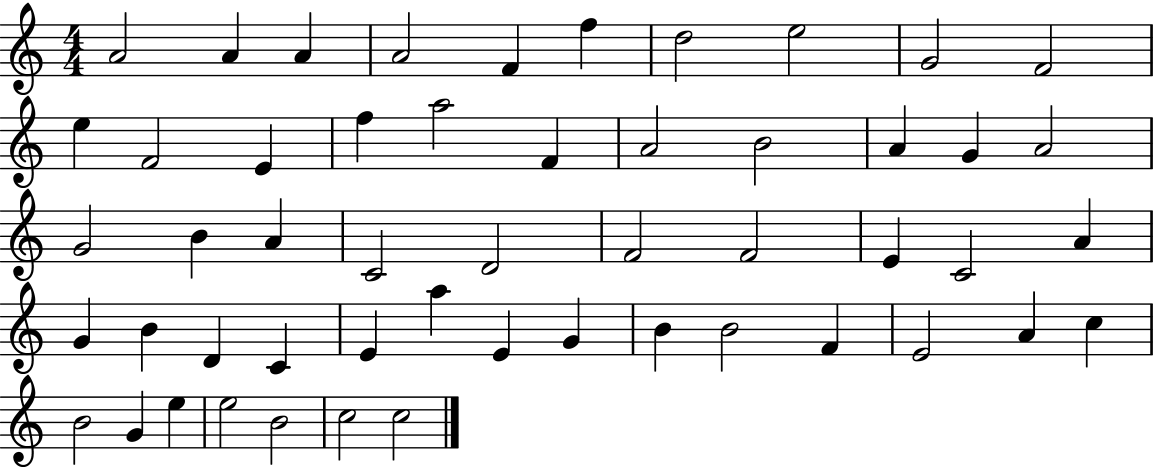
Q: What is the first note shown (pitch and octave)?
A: A4